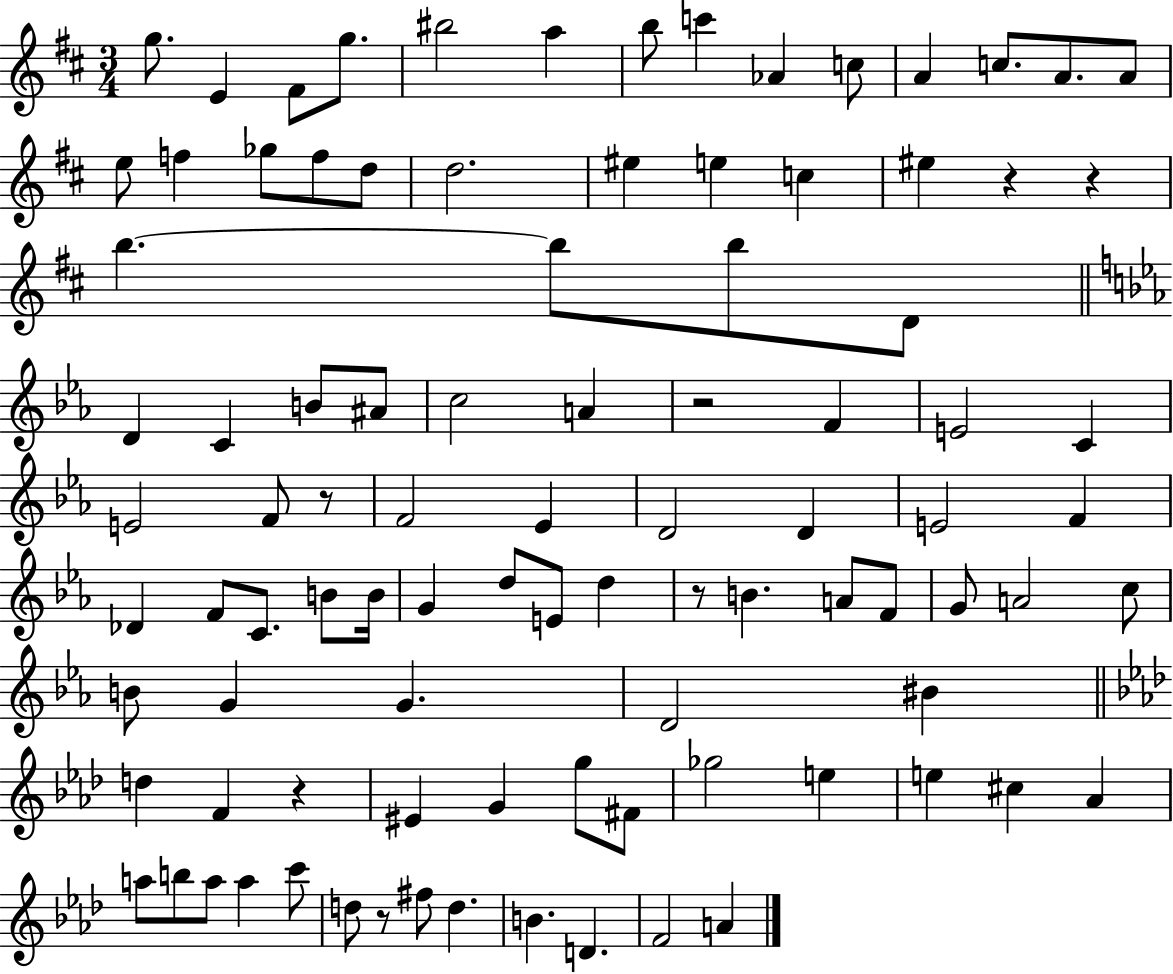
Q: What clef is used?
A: treble